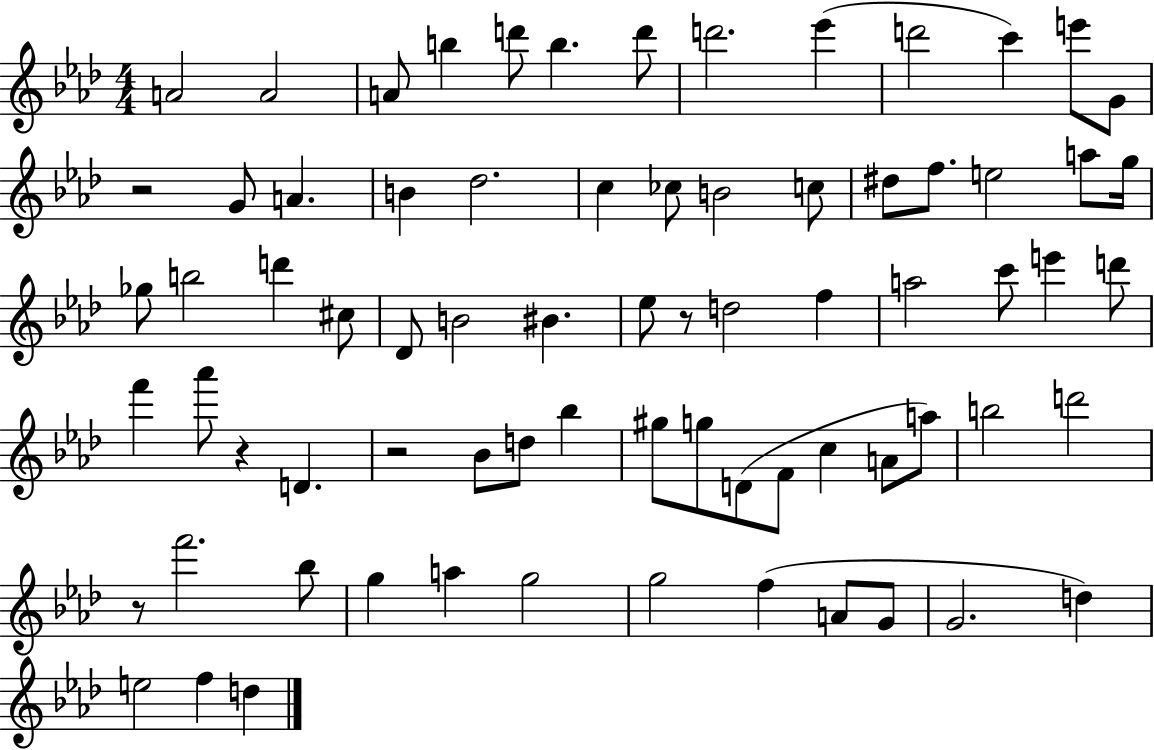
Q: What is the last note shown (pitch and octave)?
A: D5